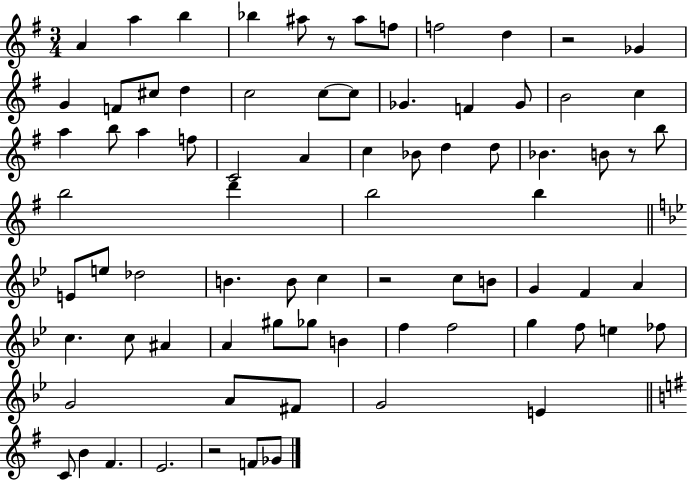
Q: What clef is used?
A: treble